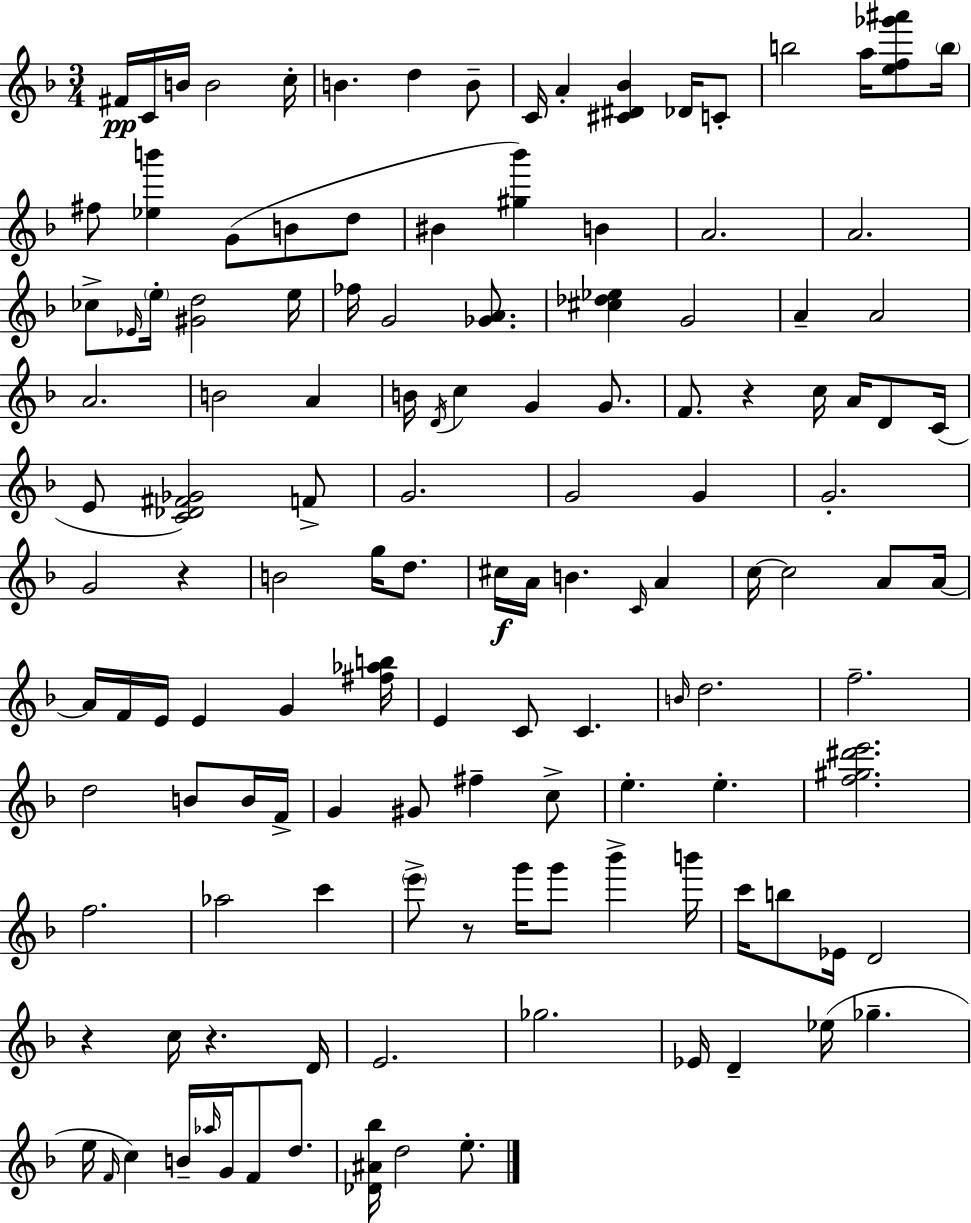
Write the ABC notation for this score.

X:1
T:
M:3/4
L:1/8
K:Dm
!pp!^F/2 C/2 =B/2 =B4 .c/2 | =B3 d2 !tenuto!=B | C/2 .A2 [^C^DB]2 _D/2 .=C | =b4 a/2 [ef_g'^a'] =b/2 |
^f [_e=b']2 (G =B d | ^B2 [^g_b']2) =B2 | A6 | A6 |
!accent!_c {_E/2} .=e/2 [^Gd]4 =e/2 | _f/2 G4 [_GA]3/2 | [^c_d_e]2 G4 | !tenuto!A2 A4 |
A6 | =B4 A2 | =B/2 {/D/2} c2 G2 G3/2 | F3/2 z2 c/2 A/2 D (C/2 |
E [C_D^F_G]4) !accent!=F | G6 | G4 G2 | .G6 |
G4 z2 | =B4 g/2 d3/2 | !f!^c/2 A/2 =B3 {=C/2} A2 | c/2- c4 A A/2- |
A/2 F/2 E/2 E2 G2 [^f_a=b]/2 | E2 C C3 | {=B/2} d6 | !tenuto!f6 |
d4 =B =B/2 !accent!F/2 | G2 ^G !tenuto!^f2 !accent!c | .e3 .e3 | [f^g^d'e']6 |
f6 | _a4 c'2 | !accent!e' z g'/2 g' !accent!b'2 =b'/2 | c'/2 =b _E/2 D4 |
z2 c/2 z3 D/2 | E6 | _g6 | _E/2 !tenuto!D2 (_e/2 !tenuto!_g3 |
e/2 {F/2} c2) !tenuto!=B/2 {_a/2} G/2 F d3/2 | [_D^Ab]/2 =d4 .e3/2 |]